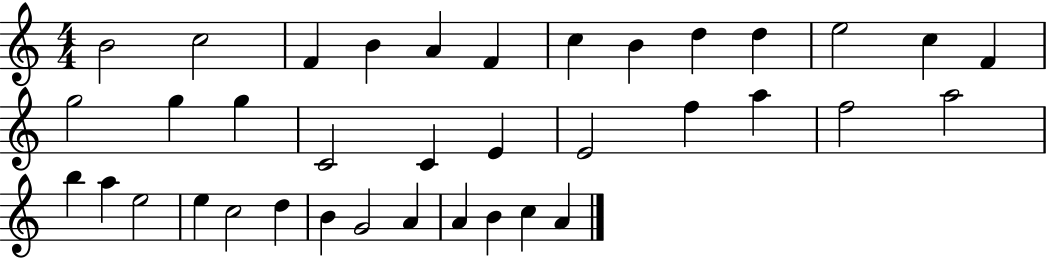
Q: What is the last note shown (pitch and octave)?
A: A4